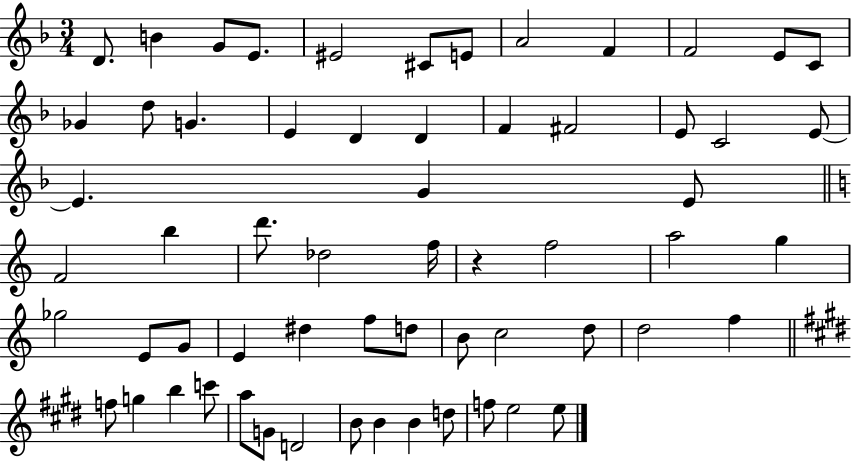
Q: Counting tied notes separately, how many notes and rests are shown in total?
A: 61